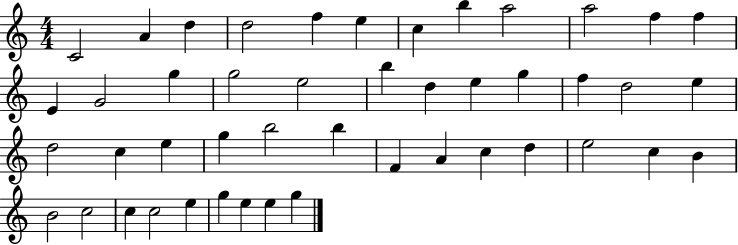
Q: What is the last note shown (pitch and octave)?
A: G5